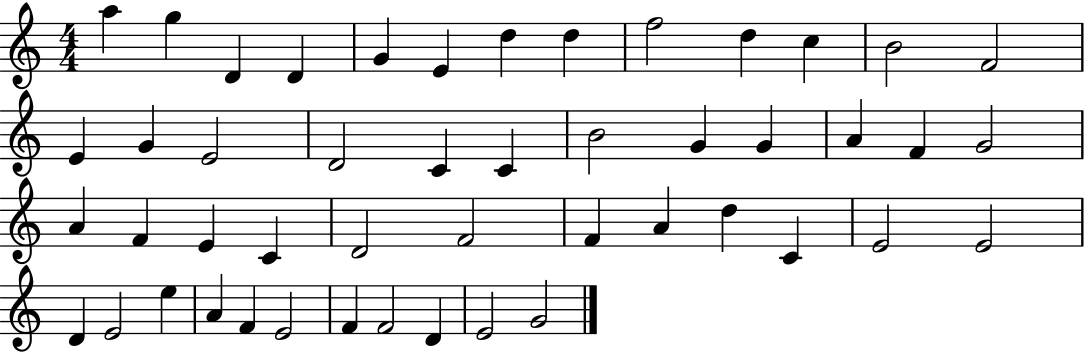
{
  \clef treble
  \numericTimeSignature
  \time 4/4
  \key c \major
  a''4 g''4 d'4 d'4 | g'4 e'4 d''4 d''4 | f''2 d''4 c''4 | b'2 f'2 | \break e'4 g'4 e'2 | d'2 c'4 c'4 | b'2 g'4 g'4 | a'4 f'4 g'2 | \break a'4 f'4 e'4 c'4 | d'2 f'2 | f'4 a'4 d''4 c'4 | e'2 e'2 | \break d'4 e'2 e''4 | a'4 f'4 e'2 | f'4 f'2 d'4 | e'2 g'2 | \break \bar "|."
}